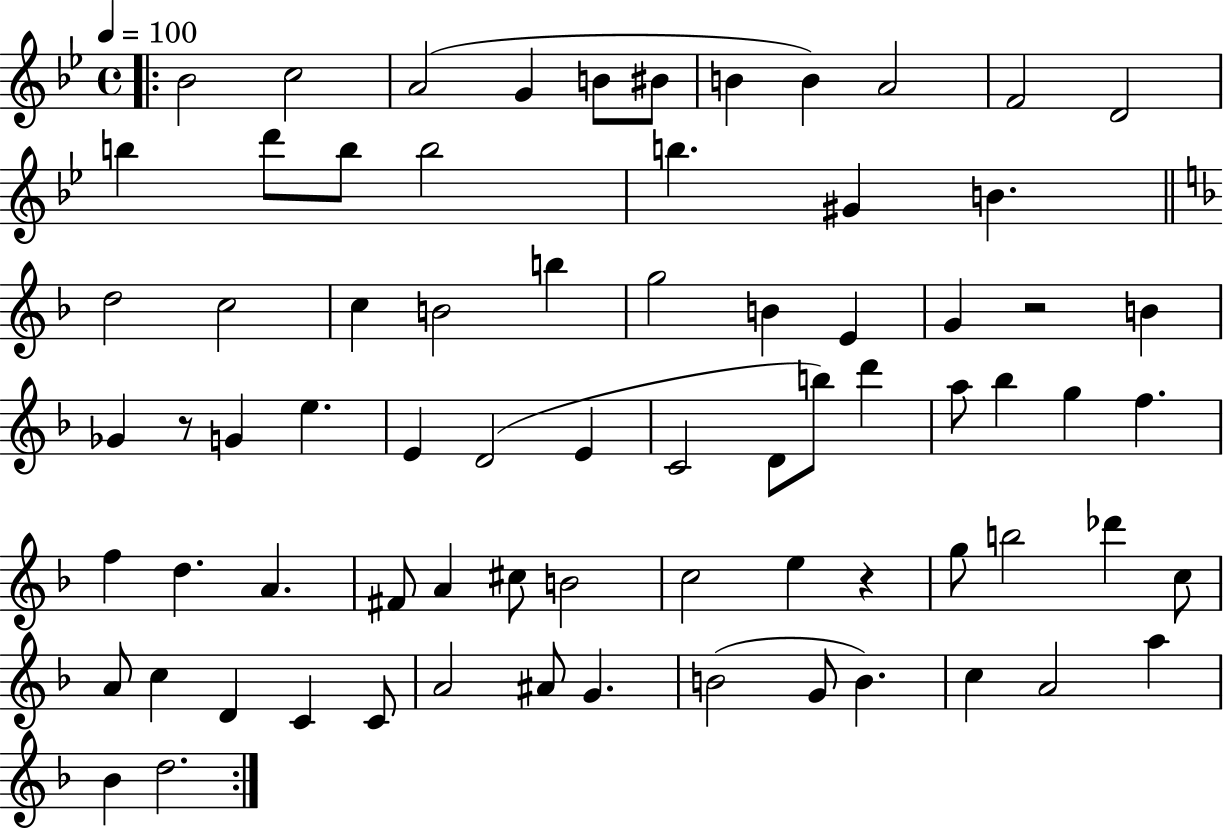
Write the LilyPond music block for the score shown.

{
  \clef treble
  \time 4/4
  \defaultTimeSignature
  \key bes \major
  \tempo 4 = 100
  \repeat volta 2 { \bar ".|:" bes'2 c''2 | a'2( g'4 b'8 bis'8 | b'4 b'4) a'2 | f'2 d'2 | \break b''4 d'''8 b''8 b''2 | b''4. gis'4 b'4. | \bar "||" \break \key f \major d''2 c''2 | c''4 b'2 b''4 | g''2 b'4 e'4 | g'4 r2 b'4 | \break ges'4 r8 g'4 e''4. | e'4 d'2( e'4 | c'2 d'8 b''8) d'''4 | a''8 bes''4 g''4 f''4. | \break f''4 d''4. a'4. | fis'8 a'4 cis''8 b'2 | c''2 e''4 r4 | g''8 b''2 des'''4 c''8 | \break a'8 c''4 d'4 c'4 c'8 | a'2 ais'8 g'4. | b'2( g'8 b'4.) | c''4 a'2 a''4 | \break bes'4 d''2. | }
}